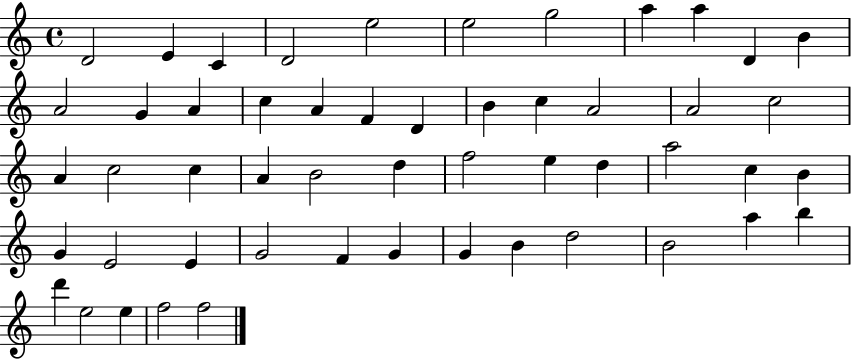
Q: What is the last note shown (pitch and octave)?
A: F5